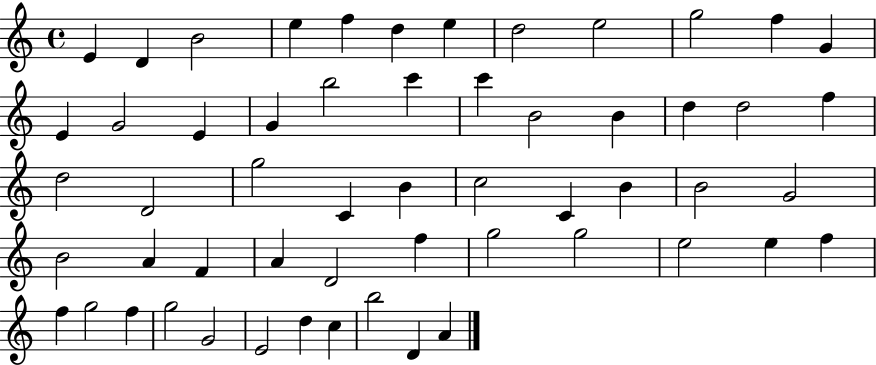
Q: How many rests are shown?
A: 0